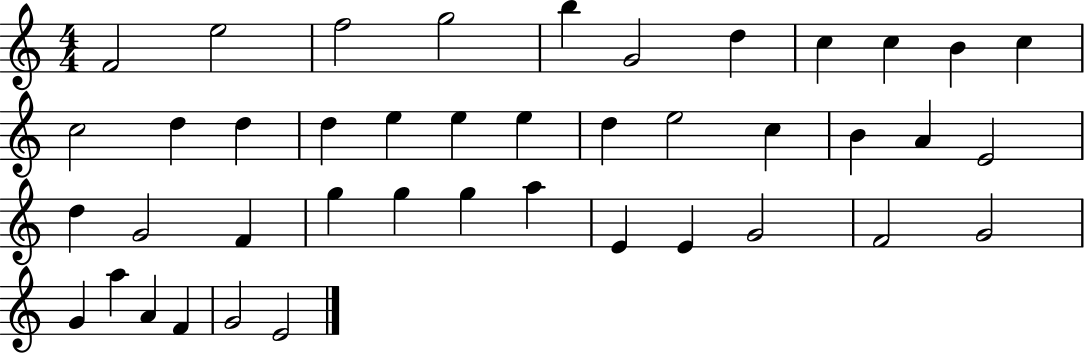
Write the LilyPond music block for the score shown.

{
  \clef treble
  \numericTimeSignature
  \time 4/4
  \key c \major
  f'2 e''2 | f''2 g''2 | b''4 g'2 d''4 | c''4 c''4 b'4 c''4 | \break c''2 d''4 d''4 | d''4 e''4 e''4 e''4 | d''4 e''2 c''4 | b'4 a'4 e'2 | \break d''4 g'2 f'4 | g''4 g''4 g''4 a''4 | e'4 e'4 g'2 | f'2 g'2 | \break g'4 a''4 a'4 f'4 | g'2 e'2 | \bar "|."
}